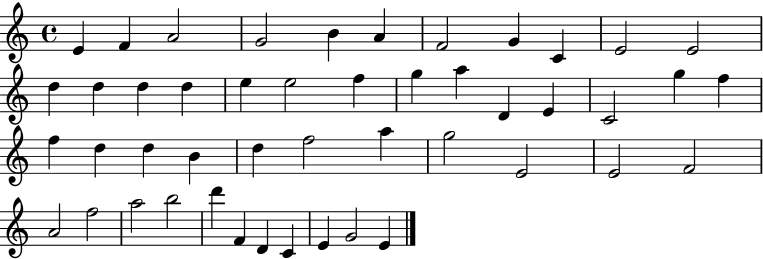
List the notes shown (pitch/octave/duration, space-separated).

E4/q F4/q A4/h G4/h B4/q A4/q F4/h G4/q C4/q E4/h E4/h D5/q D5/q D5/q D5/q E5/q E5/h F5/q G5/q A5/q D4/q E4/q C4/h G5/q F5/q F5/q D5/q D5/q B4/q D5/q F5/h A5/q G5/h E4/h E4/h F4/h A4/h F5/h A5/h B5/h D6/q F4/q D4/q C4/q E4/q G4/h E4/q